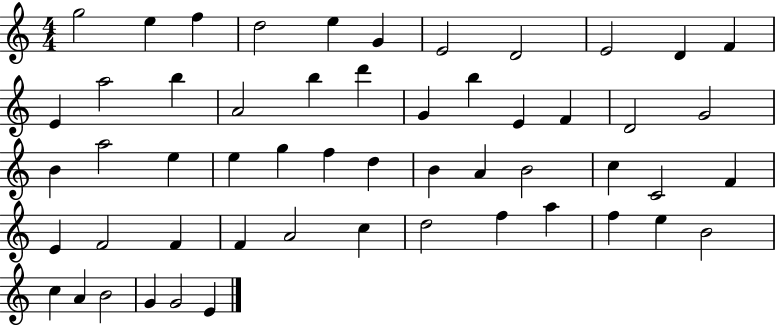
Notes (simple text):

G5/h E5/q F5/q D5/h E5/q G4/q E4/h D4/h E4/h D4/q F4/q E4/q A5/h B5/q A4/h B5/q D6/q G4/q B5/q E4/q F4/q D4/h G4/h B4/q A5/h E5/q E5/q G5/q F5/q D5/q B4/q A4/q B4/h C5/q C4/h F4/q E4/q F4/h F4/q F4/q A4/h C5/q D5/h F5/q A5/q F5/q E5/q B4/h C5/q A4/q B4/h G4/q G4/h E4/q